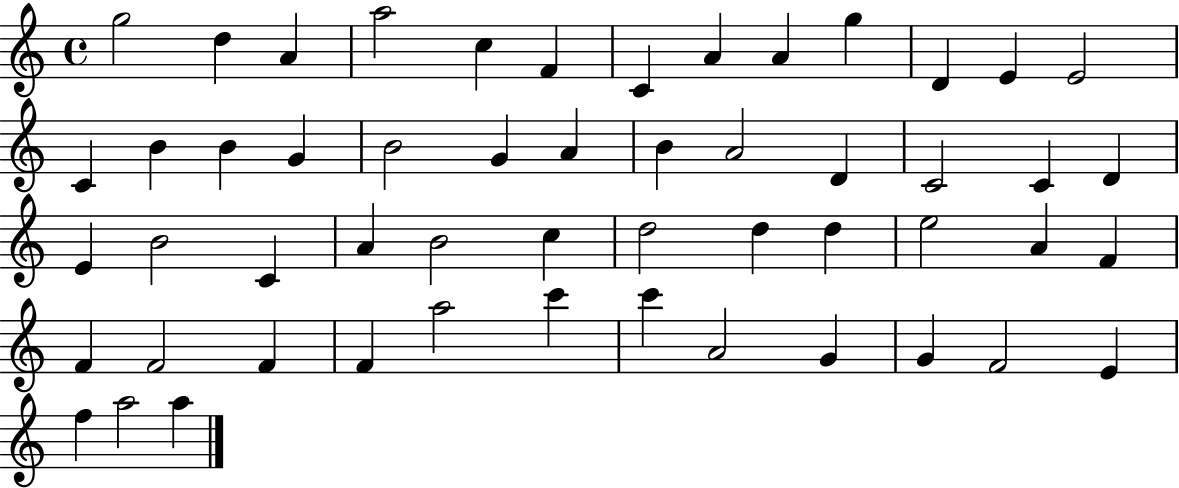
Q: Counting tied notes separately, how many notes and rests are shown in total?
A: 53